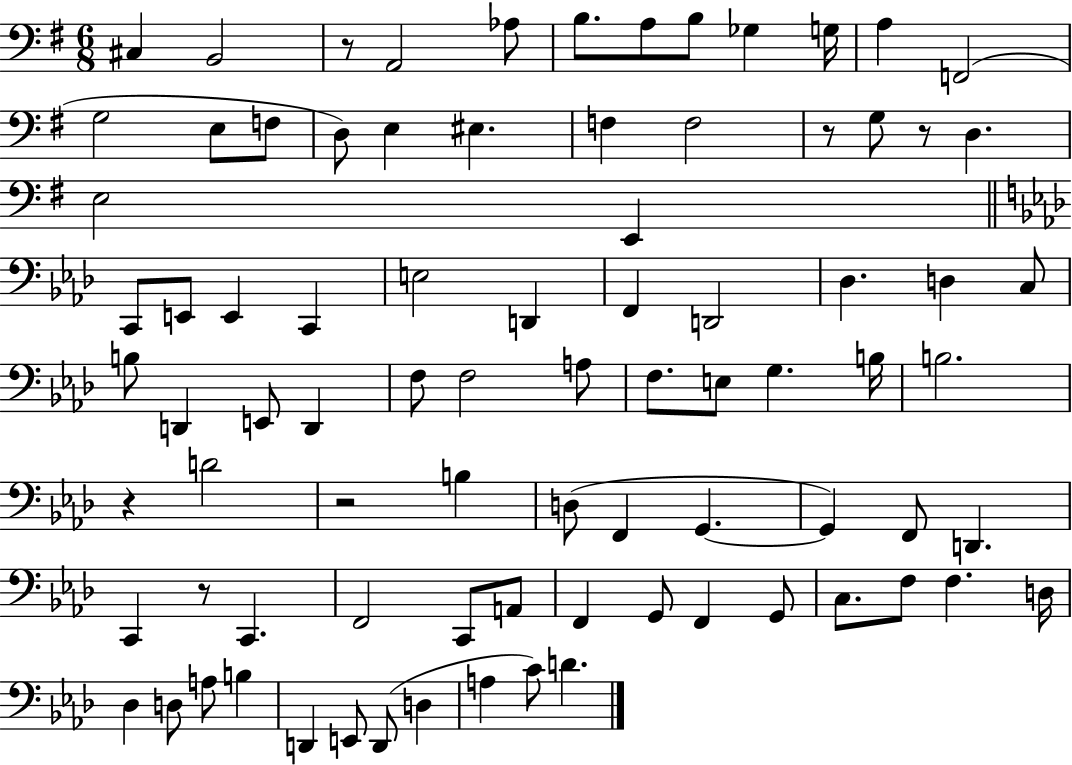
C#3/q B2/h R/e A2/h Ab3/e B3/e. A3/e B3/e Gb3/q G3/s A3/q F2/h G3/h E3/e F3/e D3/e E3/q E#3/q. F3/q F3/h R/e G3/e R/e D3/q. E3/h E2/q C2/e E2/e E2/q C2/q E3/h D2/q F2/q D2/h Db3/q. D3/q C3/e B3/e D2/q E2/e D2/q F3/e F3/h A3/e F3/e. E3/e G3/q. B3/s B3/h. R/q D4/h R/h B3/q D3/e F2/q G2/q. G2/q F2/e D2/q. C2/q R/e C2/q. F2/h C2/e A2/e F2/q G2/e F2/q G2/e C3/e. F3/e F3/q. D3/s Db3/q D3/e A3/e B3/q D2/q E2/e D2/e D3/q A3/q C4/e D4/q.